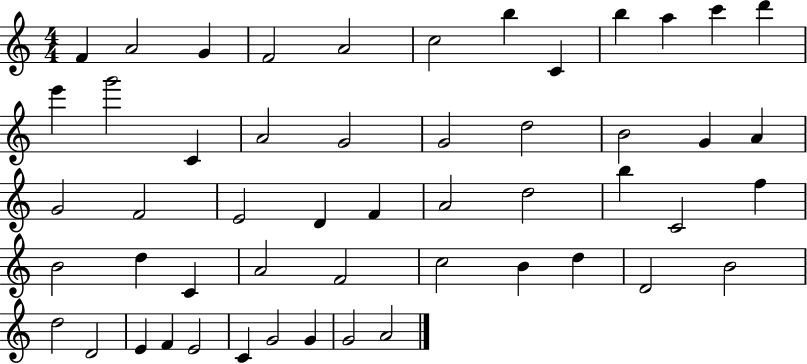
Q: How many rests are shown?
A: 0